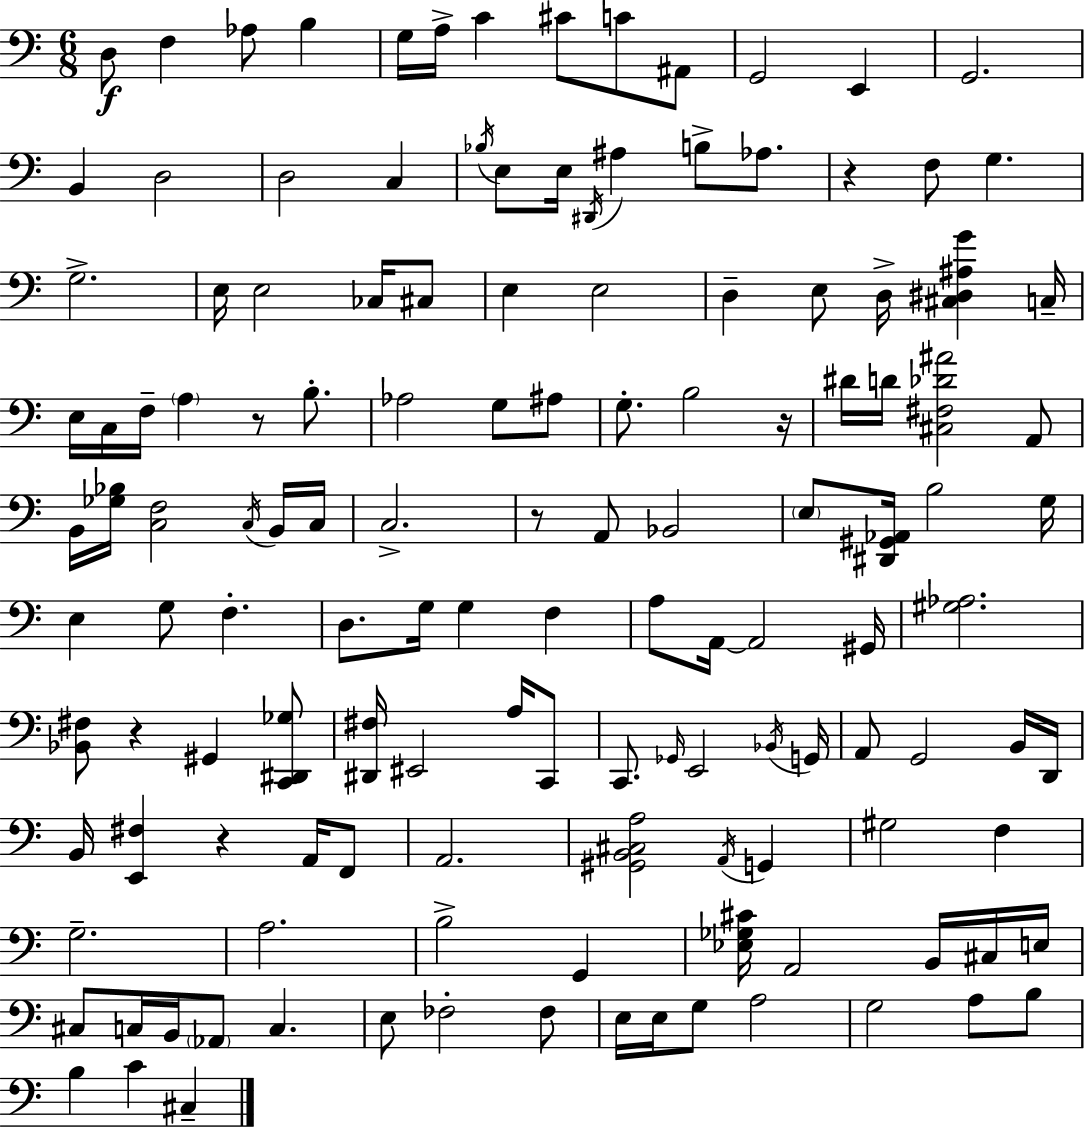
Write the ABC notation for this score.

X:1
T:
M:6/8
L:1/8
K:C clef=bass
!f!D, F,2 _A, B,2 | G,/2 !accent!A,/2 C2 ^C =C ^A,, | G,,4 E,,2 | G,,6 |
B,,2 D,4 | D,4 C,2 | {/_B,/2} E, E,/2 {/^D,,/2} ^A,2 !accent!=B, _A,3/2 | z2 F, G,3 |
!accent!G,6 | E,/2 E,4 _C,/2 ^C, | E,2 E,4 | !tenuto!D,2 E, !accent!D,/2 [^C,^D,^A,G]2 !tenuto!=C,/2 |
E,/2 C,/2 !tenuto!F,/2 A,2 z .B,3/2 | _A,4 G, ^A, | .G,3/2 B,4 z/2 | ^D/2 =D/2 [^C,^F,_D^A]4 =A,, |
B,,/2 [_G,_B,]/2 [C,F,]4 {/C,/2} =B,,/2 C,/2 | !accent!C,6 | z A,, _B,,4 | E, [^D,,^G,,_A,,]/2 B,4 =G,/2 |
E,2 G, .F,3 | D,3/2 G,/2 G,2 F,2 | A, A,,/2- A,,4 ^G,,/2 | [^G,_A,]6 |
[_B,,^F,] z2 ^G,,2 [C,,^D,,_G,] | [^D,,^F,]/2 ^E,,4 A,/2 C,, | C,,3/2 {_G,,/2} E,,4 {/_B,,/2} =G,,/2 | A,, G,,4 B,,/2 D,,/2 |
B,,/2 [E,,^F,]2 z2 A,,/2 =F,, | A,,6 | [^G,,B,,^C,A,]4 {/A,,/2} =G,,2 | ^G,4 F,2 |
!tenuto!G,6 | A,6 | !accent!B,4 G,,2 | [_E,_G,^C]/2 A,,4 B,,/2 ^C,/2 =E,/2 |
^C, =C,/2 B,,/2 _A,, =C,3 | E, ._F,4 _F, | E,/2 E,/2 G, A,4 | G,4 A, B, |
B,2 C2 !tenuto!^C,2 |]